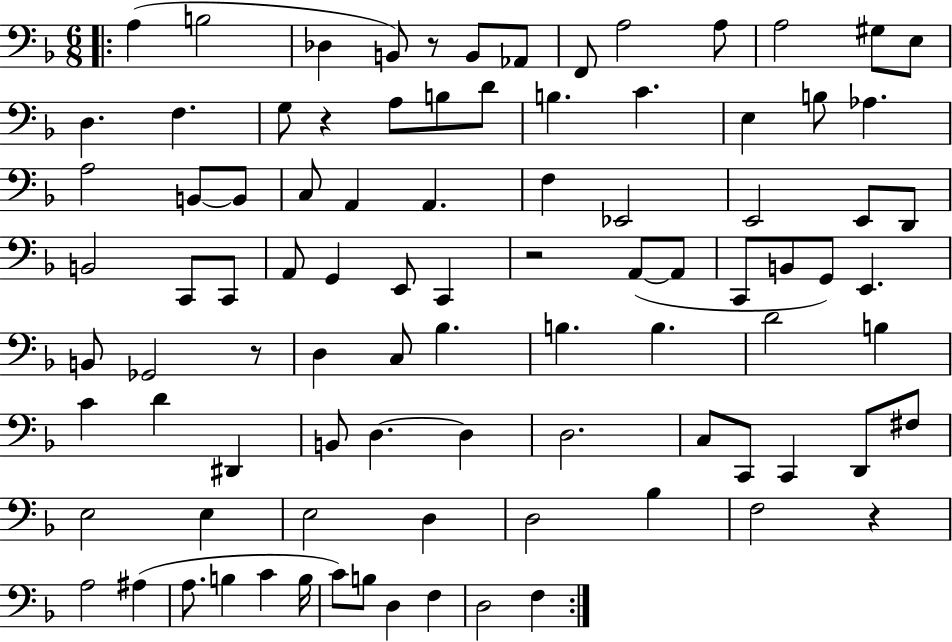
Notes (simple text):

A3/q B3/h Db3/q B2/e R/e B2/e Ab2/e F2/e A3/h A3/e A3/h G#3/e E3/e D3/q. F3/q. G3/e R/q A3/e B3/e D4/e B3/q. C4/q. E3/q B3/e Ab3/q. A3/h B2/e B2/e C3/e A2/q A2/q. F3/q Eb2/h E2/h E2/e D2/e B2/h C2/e C2/e A2/e G2/q E2/e C2/q R/h A2/e A2/e C2/e B2/e G2/e E2/q. B2/e Gb2/h R/e D3/q C3/e Bb3/q. B3/q. B3/q. D4/h B3/q C4/q D4/q D#2/q B2/e D3/q. D3/q D3/h. C3/e C2/e C2/q D2/e F#3/e E3/h E3/q E3/h D3/q D3/h Bb3/q F3/h R/q A3/h A#3/q A3/e. B3/q C4/q B3/s C4/e B3/e D3/q F3/q D3/h F3/q